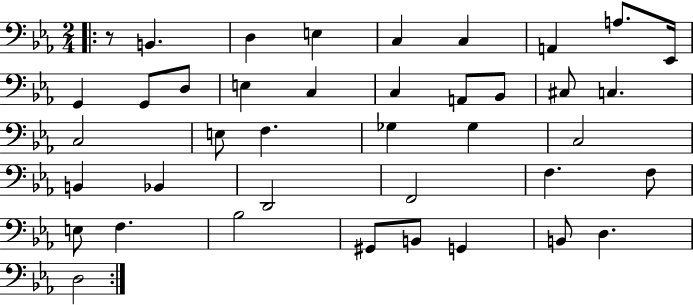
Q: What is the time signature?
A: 2/4